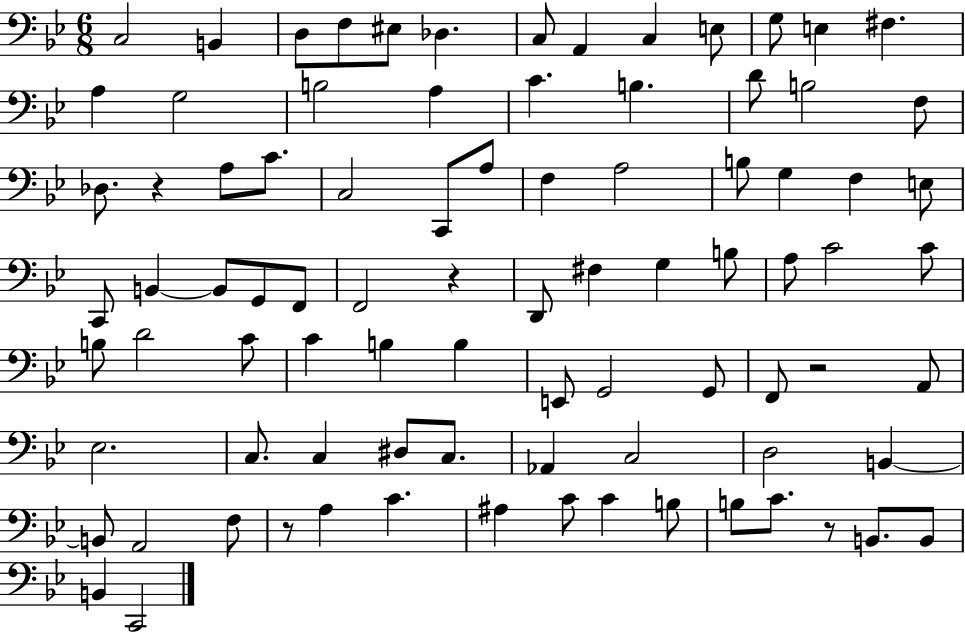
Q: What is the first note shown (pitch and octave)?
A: C3